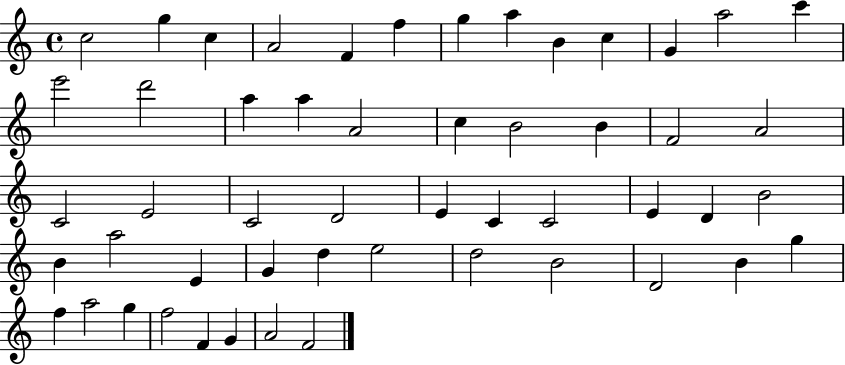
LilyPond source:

{
  \clef treble
  \time 4/4
  \defaultTimeSignature
  \key c \major
  c''2 g''4 c''4 | a'2 f'4 f''4 | g''4 a''4 b'4 c''4 | g'4 a''2 c'''4 | \break e'''2 d'''2 | a''4 a''4 a'2 | c''4 b'2 b'4 | f'2 a'2 | \break c'2 e'2 | c'2 d'2 | e'4 c'4 c'2 | e'4 d'4 b'2 | \break b'4 a''2 e'4 | g'4 d''4 e''2 | d''2 b'2 | d'2 b'4 g''4 | \break f''4 a''2 g''4 | f''2 f'4 g'4 | a'2 f'2 | \bar "|."
}